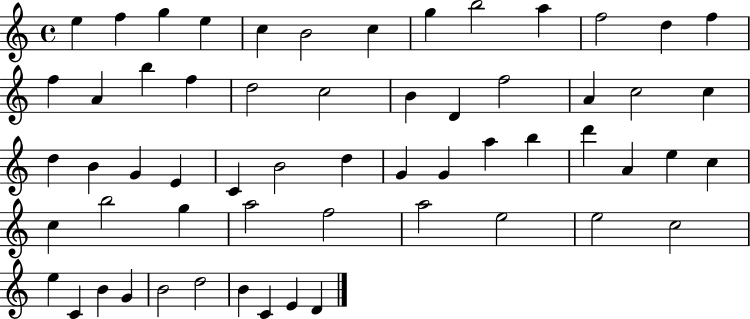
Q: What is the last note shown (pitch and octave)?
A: D4